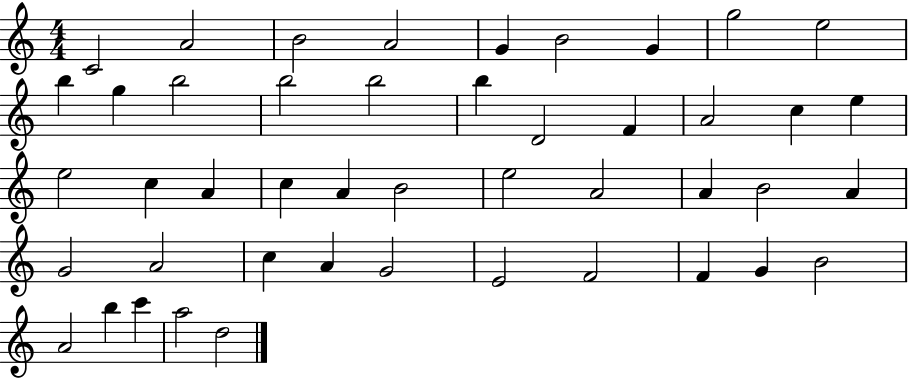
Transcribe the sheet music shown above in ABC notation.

X:1
T:
M:4/4
L:1/8
K:C
C4 A4 | B4 A4 | G2 B4 G2 | g4 e4 |
b2 g2 b4 | b4 b4 | b2 D4 F2 | A4 c2 e2 |
e4 c2 A2 | c2 A2 B4 | e4 A4 | A2 B4 A2 |
G4 A4 | c2 A2 G4 | E4 F4 | F2 G2 B4 |
A4 b2 c'2 | a4 d4 |]